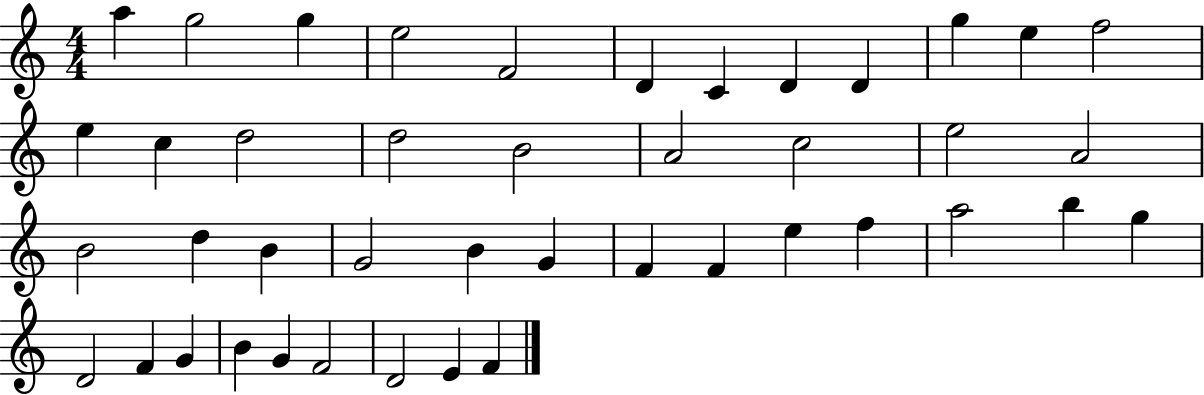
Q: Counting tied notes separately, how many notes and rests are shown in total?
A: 43